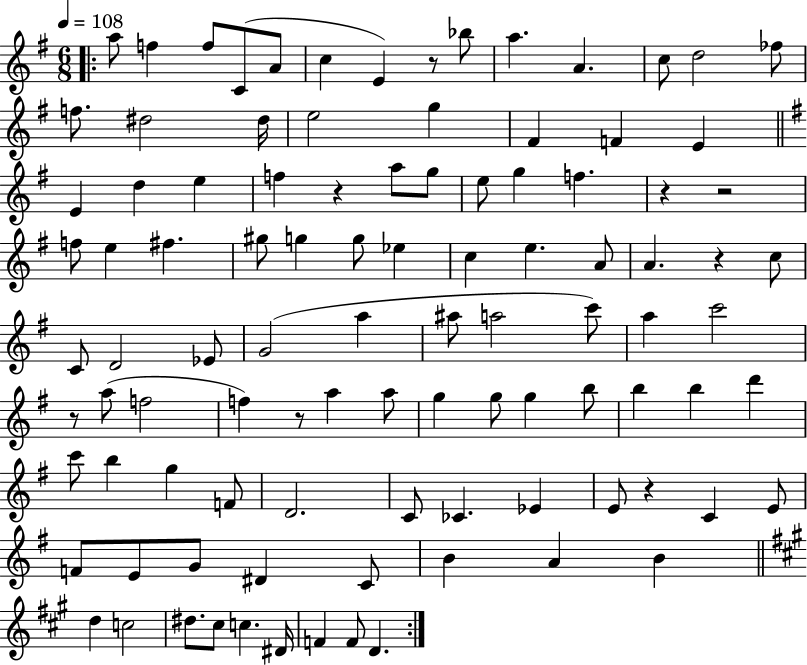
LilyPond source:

{
  \clef treble
  \numericTimeSignature
  \time 6/8
  \key g \major
  \tempo 4 = 108
  \repeat volta 2 { \bar ".|:" a''8 f''4 f''8 c'8( a'8 | c''4 e'4) r8 bes''8 | a''4. a'4. | c''8 d''2 fes''8 | \break f''8. dis''2 dis''16 | e''2 g''4 | fis'4 f'4 e'4 | \bar "||" \break \key e \minor e'4 d''4 e''4 | f''4 r4 a''8 g''8 | e''8 g''4 f''4. | r4 r2 | \break f''8 e''4 fis''4. | gis''8 g''4 g''8 ees''4 | c''4 e''4. a'8 | a'4. r4 c''8 | \break c'8 d'2 ees'8 | g'2( a''4 | ais''8 a''2 c'''8) | a''4 c'''2 | \break r8 a''8( f''2 | f''4) r8 a''4 a''8 | g''4 g''8 g''4 b''8 | b''4 b''4 d'''4 | \break c'''8 b''4 g''4 f'8 | d'2. | c'8 ces'4. ees'4 | e'8 r4 c'4 e'8 | \break f'8 e'8 g'8 dis'4 c'8 | b'4 a'4 b'4 | \bar "||" \break \key a \major d''4 c''2 | dis''8. cis''8 c''4. dis'16 | f'4 f'8 d'4. | }
}